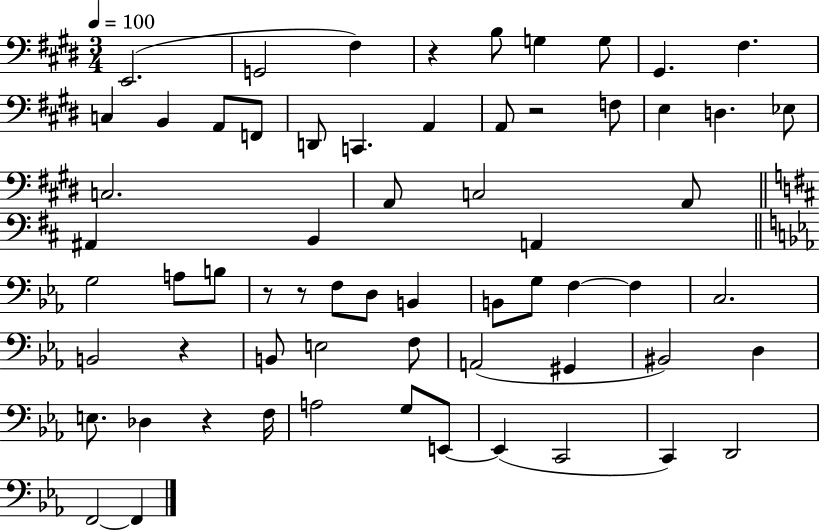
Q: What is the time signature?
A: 3/4